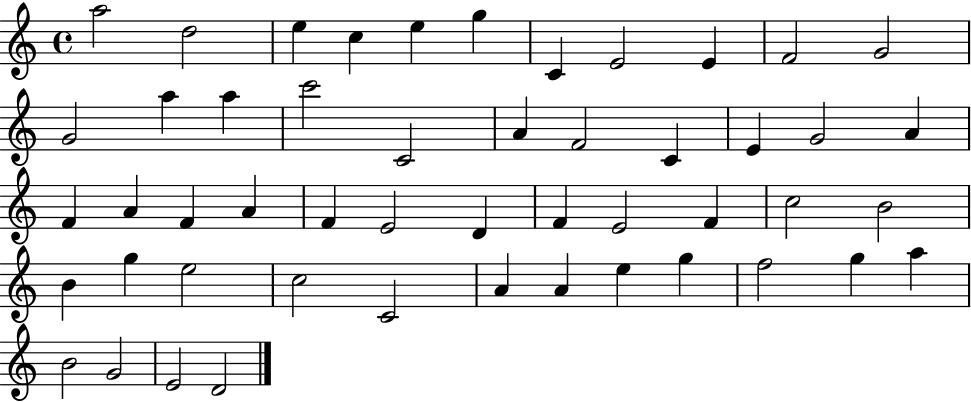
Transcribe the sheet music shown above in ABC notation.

X:1
T:
M:C
L:1/8
K:C
a4 d4 | e2 c2 e2 g2 | C2 E4 E2 | F4 G4 |
G4 a2 a2 | c'4 C4 | A2 F4 C2 | E2 G4 A2 |
F2 A2 F2 A2 | F2 E4 D2 | F2 E4 F2 | c4 B4 |
B2 g2 e4 | c4 C4 | A2 A2 e2 g2 | f4 g2 a2 |
B4 G4 | E4 D4 |]